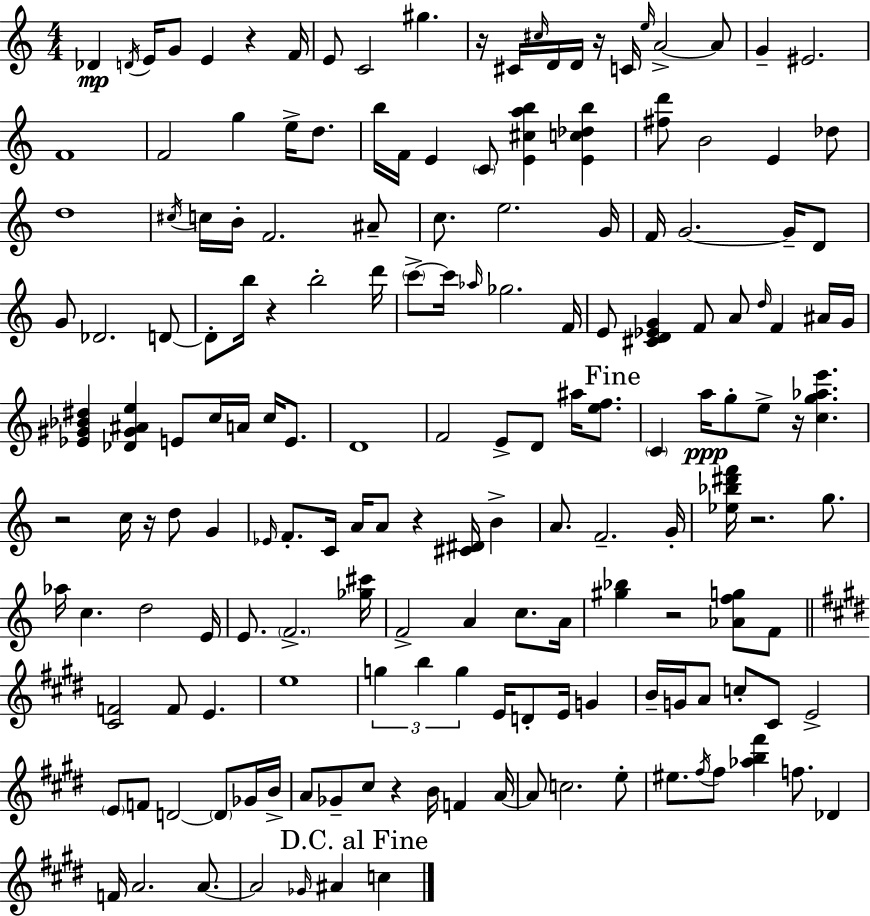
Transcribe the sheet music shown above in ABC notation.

X:1
T:
M:4/4
L:1/8
K:Am
!mp!_D2 {/=D/2} E/2 G E2 z2 F/2 | E C4 ^g3 | z/2 ^C/2 {^c/2} D/2 D/2 z/2 =C/2 {e/2} !accent!A4- A | !tenuto!G2 ^E6 |
F8 | F4 g2 !accent!e/2 d3/2 | b/2 F/2 E2 C [E^cab]2 [E=c_db]2 | [^fd'] B4 E2 _d |
d8 | {/^c/2} =c/2 .B/2 F6 !tenuto!^A | c3/2 e6 G/2 | F/2 G6- !tenuto!G/2 D |
G _D6 =D- | .D b/2 z2 .b4 d'/2 | !accent!c'- c'/2 {_a/2} _g6 F/2 | E [^CD_EG]2 F A {d/2} F2 ^A/2 G/2 |
[_E^G_B^d]2 [_D^G^A=e]2 =E c/2 =A/2 c/2 =E3/2 | D8 | F4 !accent!E D ^a/2 [ef]3/2 "^Fine"| C2 !ppp!a/2 .g !accent!e z/2 [cg_ae']3 |
z4 c/2 z/2 d G2 | {_E/2} .F3/2 C/2 A/2 A z2 [^C^D]/2 !accent!B2 | A3/2 !tenuto!F6 .G/2 | [_e_b^d'f']/2 z6 g3/2 |
_a/2 c3 d4 E/2 | E3/2 !accent!F6 [_g^c']/2 | !accent!F4 A2 c3/2 A/2 | [^g_b]2 z4 [_Af=g] F ||
K:E
[C=F]4 =F E3 | e8 | (3=g2 b2 =g2 E/2 .=D E/2 =G2 | !tenuto!B/2 =G/2 A .=c ^C !accent!E4 |
E =F =D4- =D _G/2 !accent!B/2 | A !tenuto!_G c z2 B/2 =F2 A/2- | A =c6 .e | ^e3/2 {/f/2} f [_abf']2 =f3/2 _D2 |
=F/2 A6 A3/2- | A4 {_G/2} ^A2 =c2 "^D.C. al Fine"|]